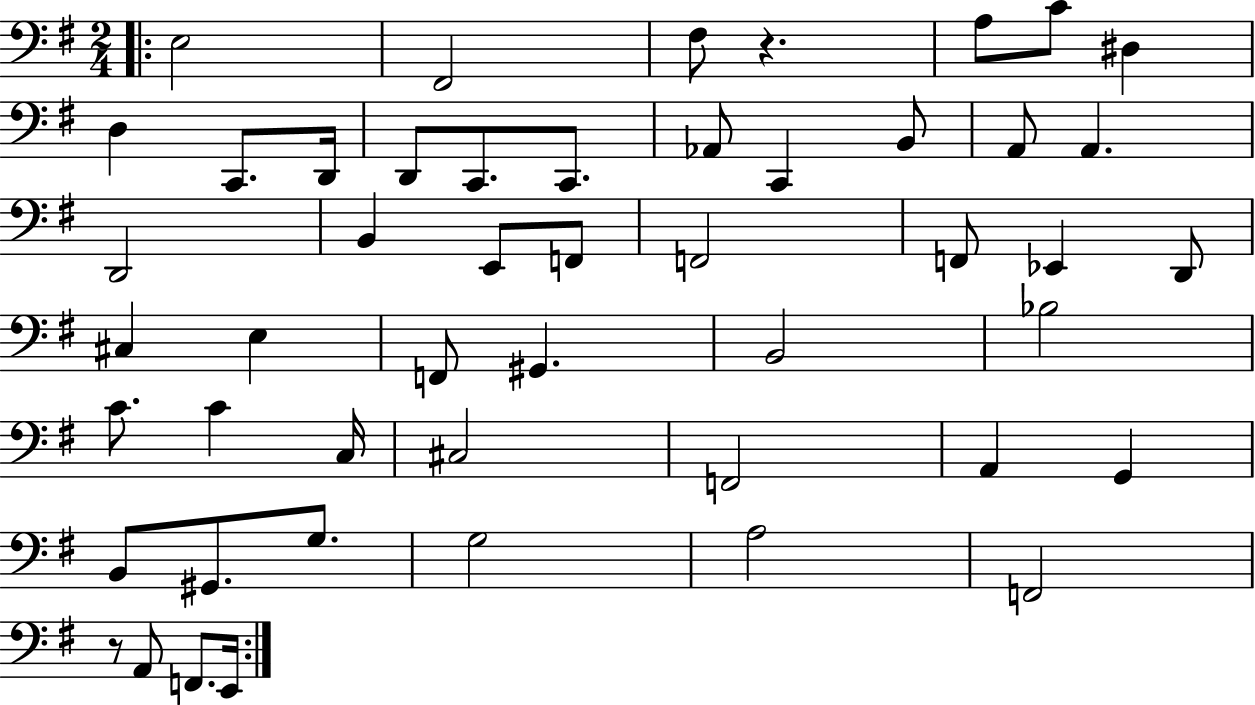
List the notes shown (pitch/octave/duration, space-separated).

E3/h F#2/h F#3/e R/q. A3/e C4/e D#3/q D3/q C2/e. D2/s D2/e C2/e. C2/e. Ab2/e C2/q B2/e A2/e A2/q. D2/h B2/q E2/e F2/e F2/h F2/e Eb2/q D2/e C#3/q E3/q F2/e G#2/q. B2/h Bb3/h C4/e. C4/q C3/s C#3/h F2/h A2/q G2/q B2/e G#2/e. G3/e. G3/h A3/h F2/h R/e A2/e F2/e. E2/s